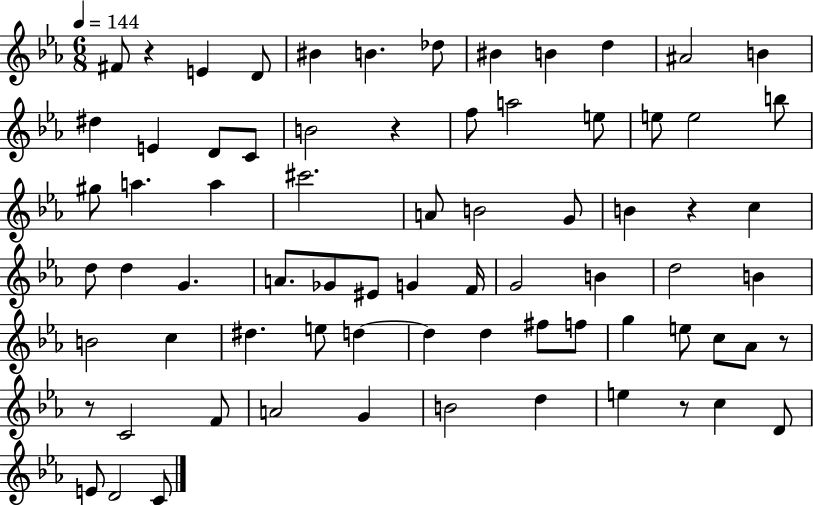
{
  \clef treble
  \numericTimeSignature
  \time 6/8
  \key ees \major
  \tempo 4 = 144
  fis'8 r4 e'4 d'8 | bis'4 b'4. des''8 | bis'4 b'4 d''4 | ais'2 b'4 | \break dis''4 e'4 d'8 c'8 | b'2 r4 | f''8 a''2 e''8 | e''8 e''2 b''8 | \break gis''8 a''4. a''4 | cis'''2. | a'8 b'2 g'8 | b'4 r4 c''4 | \break d''8 d''4 g'4. | a'8. ges'8 eis'8 g'4 f'16 | g'2 b'4 | d''2 b'4 | \break b'2 c''4 | dis''4. e''8 d''4~ | d''4 d''4 fis''8 f''8 | g''4 e''8 c''8 aes'8 r8 | \break r8 c'2 f'8 | a'2 g'4 | b'2 d''4 | e''4 r8 c''4 d'8 | \break e'8 d'2 c'8 | \bar "|."
}